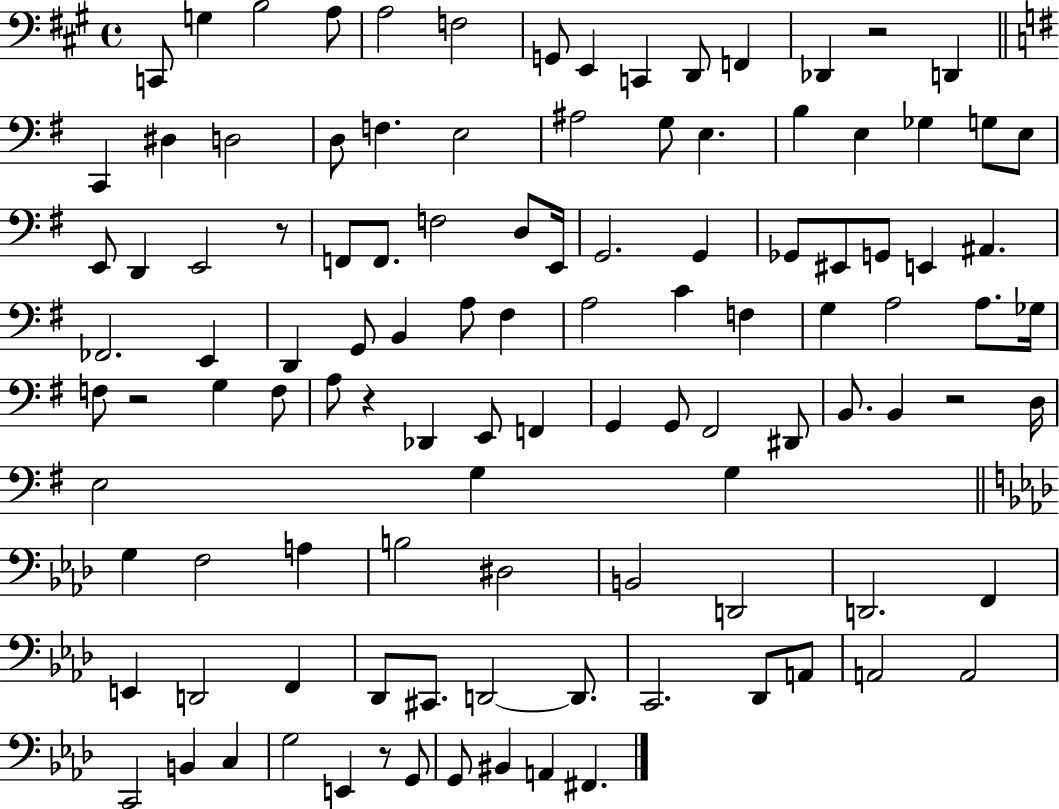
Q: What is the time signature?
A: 4/4